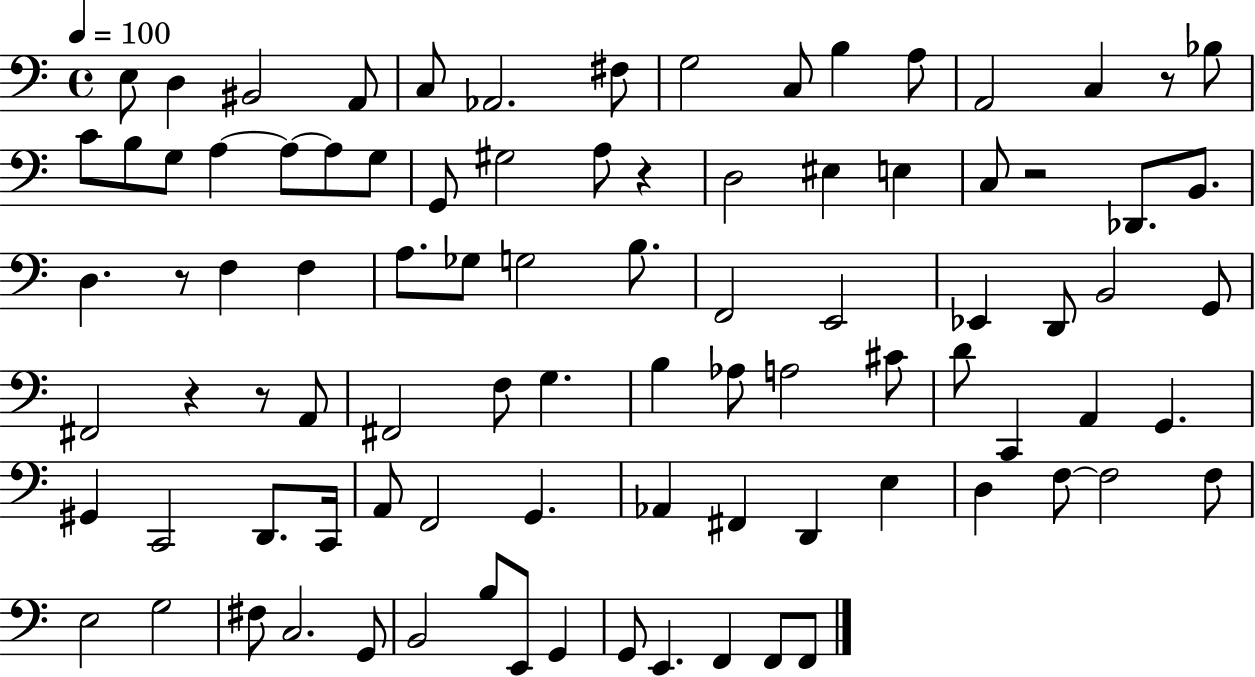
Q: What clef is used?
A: bass